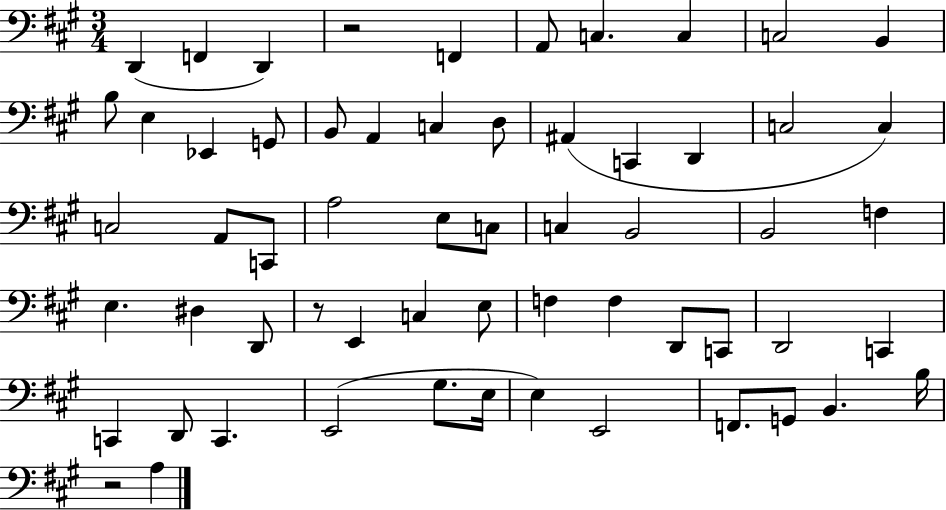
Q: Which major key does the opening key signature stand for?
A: A major